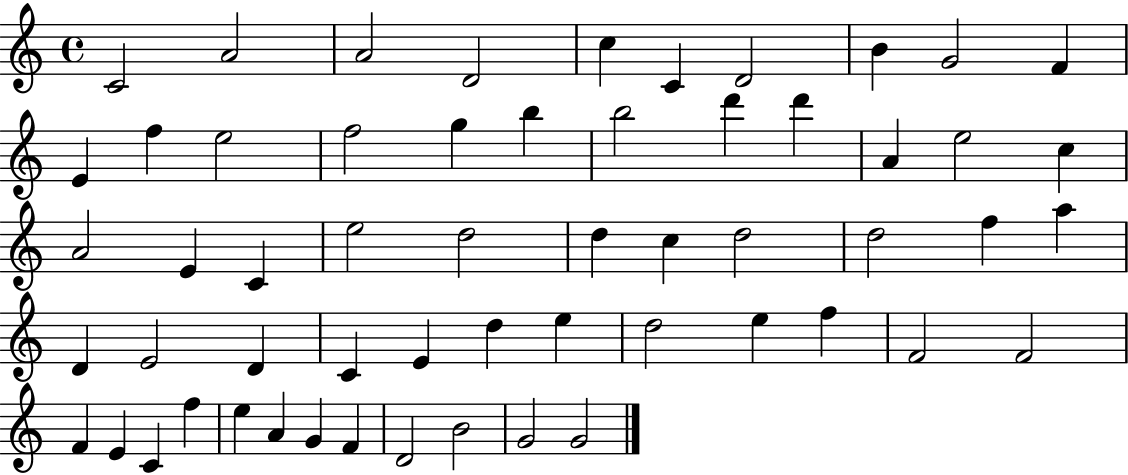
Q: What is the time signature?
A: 4/4